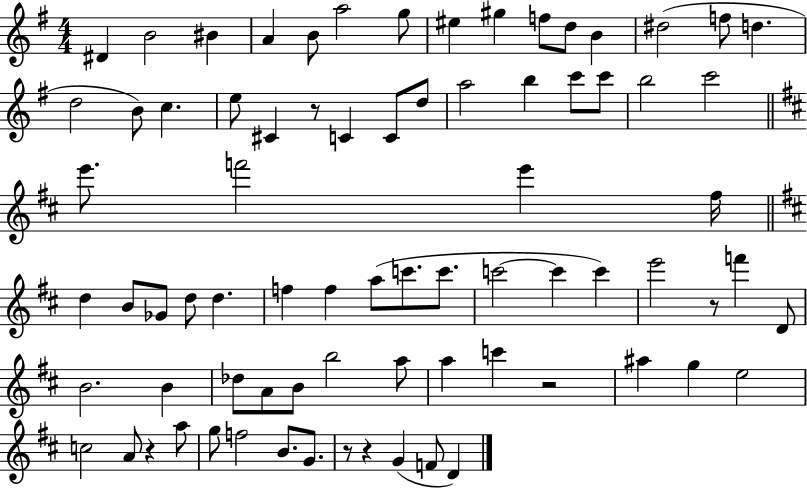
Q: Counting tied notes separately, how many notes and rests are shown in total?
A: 77